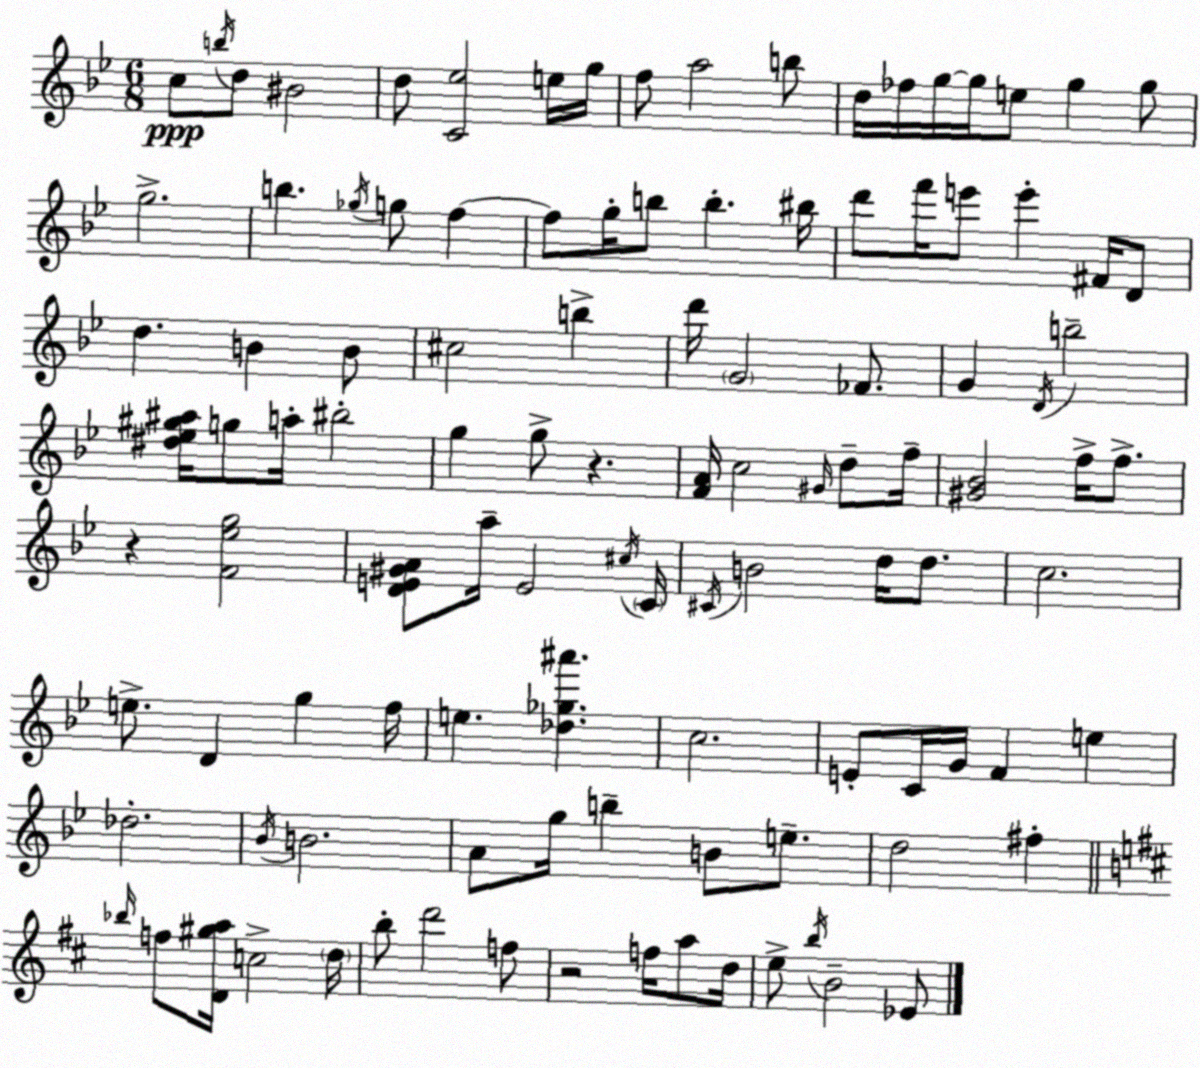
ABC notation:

X:1
T:
M:6/8
L:1/8
K:Gm
!ppp!c {/=b/2} d ^B4 | d [Ce]4 =e/2 g/2 | f a4 =b | d/2 _f/2 g/2- g/2 =e g2 g |
!accent!g6 | =b3 {/_g/2} =g f2- | f .g/2 =b .=b3 ^b/2 | d' f'/2 =e' .=e'2 ^F/2 D |
d3 =B2 =B | ^c4 !accent!=b2 | d'/2 G4 _F3/2 | G2 {/D/2} !tenuto!=b4 |
[^de^g^a]/2 =g .=a/2 .^b4 | g2 !accent!g z3 | [FA]/2 c4 {^G/2} !tenuto!d !tenuto!f/2 | [^GB]4 !accent!f/2 !accent!f3/2 |
z2 [Feg]4 | [D=E^GA] !tenuto!a/2 =E4 {/^c/2} =C/2 | {/^C/2} =B4 d/2 d3/2 | c6 |
!accent!=e3/2 D2 g2 f/2 | =e3 [_d_g^a']3 | c6 | .=E C/2 G/2 F2 =e2 |
._d6 | {/B/2} =B6 | A g/2 !tenuto!=b2 =B !tenuto!=e3/2 | d4 .^f2 ||
K:D
{_b/2} =f [D^ga]/2 !accent!=c4 d/2 | .b d'4 =f | z4 =f/2 a d/2 | !accent!e {/b/2} !tenuto!B4 _E |]